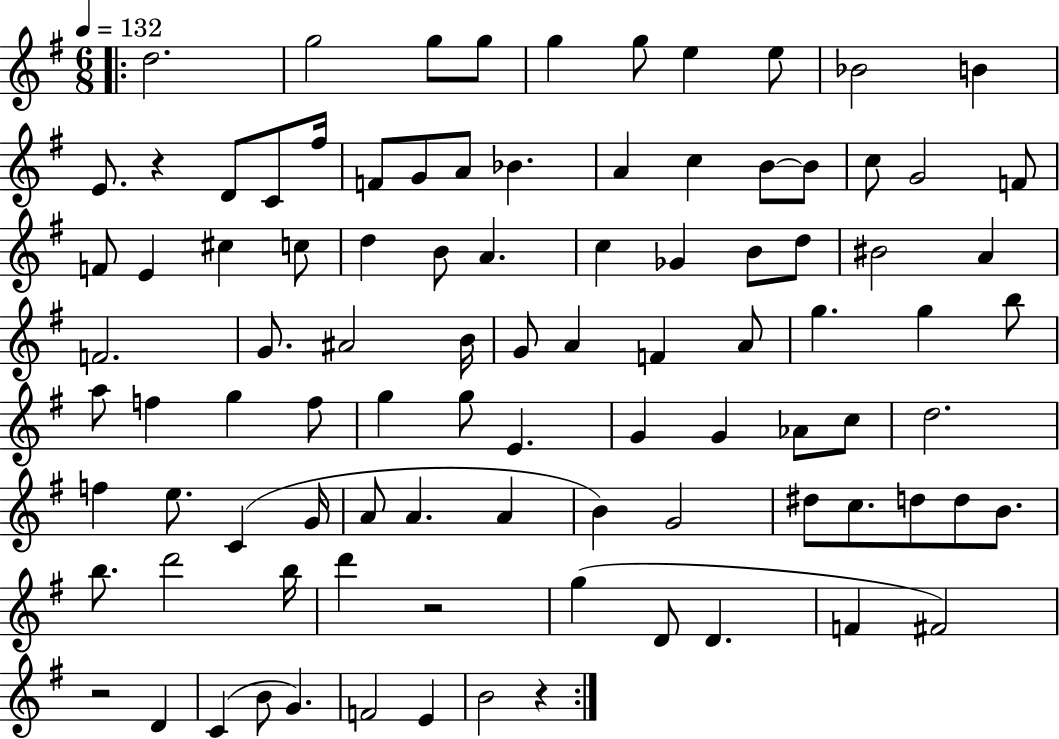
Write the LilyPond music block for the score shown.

{
  \clef treble
  \numericTimeSignature
  \time 6/8
  \key g \major
  \tempo 4 = 132
  \repeat volta 2 { \bar ".|:" d''2. | g''2 g''8 g''8 | g''4 g''8 e''4 e''8 | bes'2 b'4 | \break e'8. r4 d'8 c'8 fis''16 | f'8 g'8 a'8 bes'4. | a'4 c''4 b'8~ b'8 | c''8 g'2 f'8 | \break f'8 e'4 cis''4 c''8 | d''4 b'8 a'4. | c''4 ges'4 b'8 d''8 | bis'2 a'4 | \break f'2. | g'8. ais'2 b'16 | g'8 a'4 f'4 a'8 | g''4. g''4 b''8 | \break a''8 f''4 g''4 f''8 | g''4 g''8 e'4. | g'4 g'4 aes'8 c''8 | d''2. | \break f''4 e''8. c'4( g'16 | a'8 a'4. a'4 | b'4) g'2 | dis''8 c''8. d''8 d''8 b'8. | \break b''8. d'''2 b''16 | d'''4 r2 | g''4( d'8 d'4. | f'4 fis'2) | \break r2 d'4 | c'4( b'8 g'4.) | f'2 e'4 | b'2 r4 | \break }
}